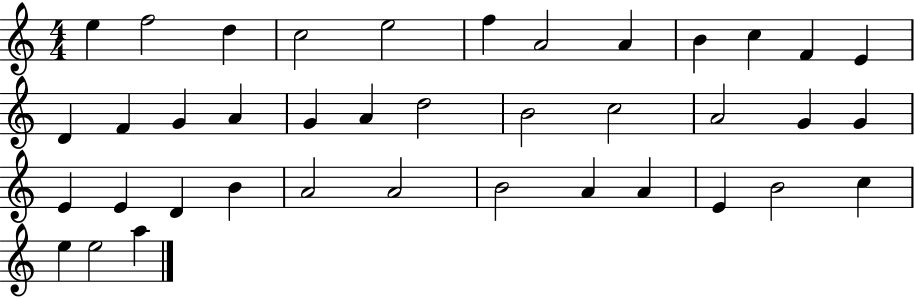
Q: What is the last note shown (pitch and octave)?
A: A5